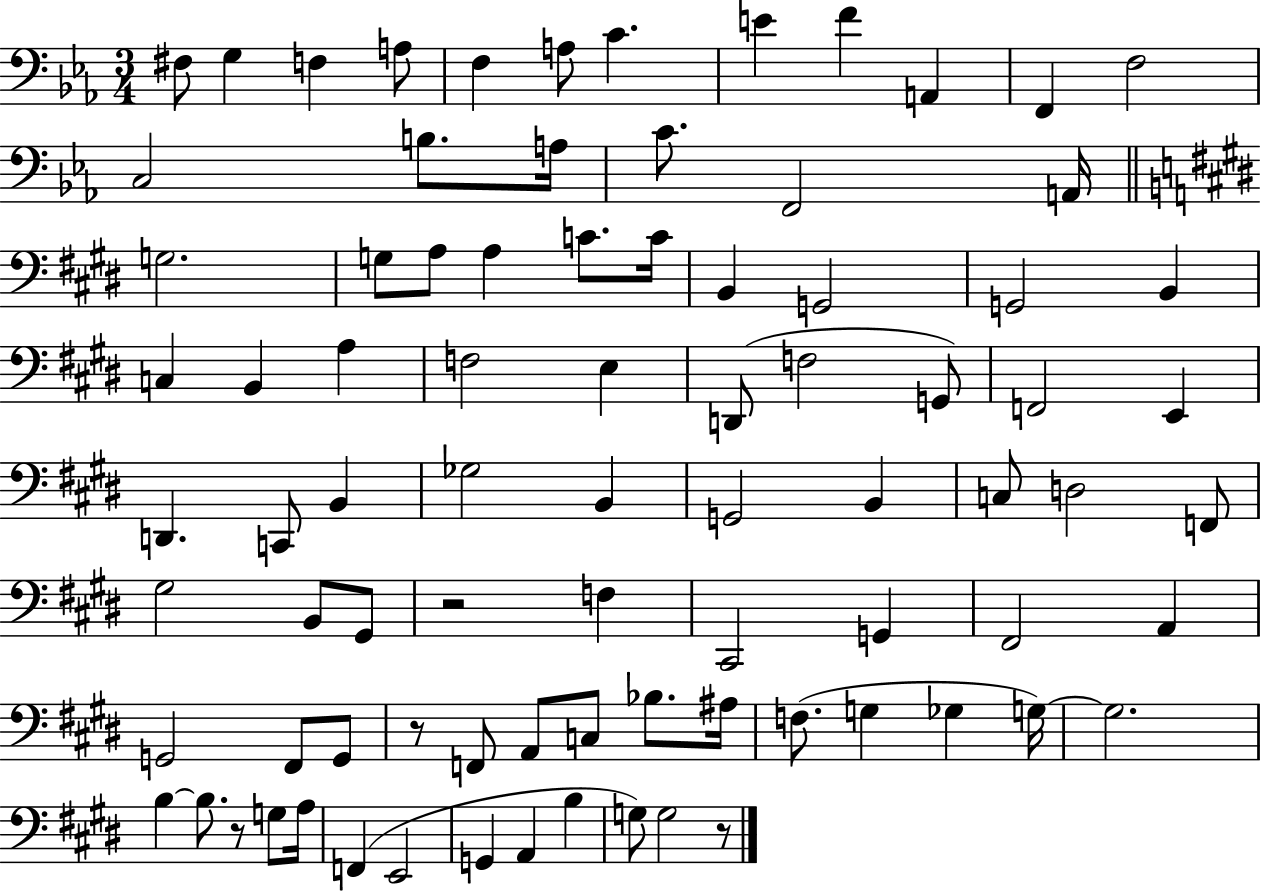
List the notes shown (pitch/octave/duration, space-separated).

F#3/e G3/q F3/q A3/e F3/q A3/e C4/q. E4/q F4/q A2/q F2/q F3/h C3/h B3/e. A3/s C4/e. F2/h A2/s G3/h. G3/e A3/e A3/q C4/e. C4/s B2/q G2/h G2/h B2/q C3/q B2/q A3/q F3/h E3/q D2/e F3/h G2/e F2/h E2/q D2/q. C2/e B2/q Gb3/h B2/q G2/h B2/q C3/e D3/h F2/e G#3/h B2/e G#2/e R/h F3/q C#2/h G2/q F#2/h A2/q G2/h F#2/e G2/e R/e F2/e A2/e C3/e Bb3/e. A#3/s F3/e. G3/q Gb3/q G3/s G3/h. B3/q B3/e. R/e G3/e A3/s F2/q E2/h G2/q A2/q B3/q G3/e G3/h R/e